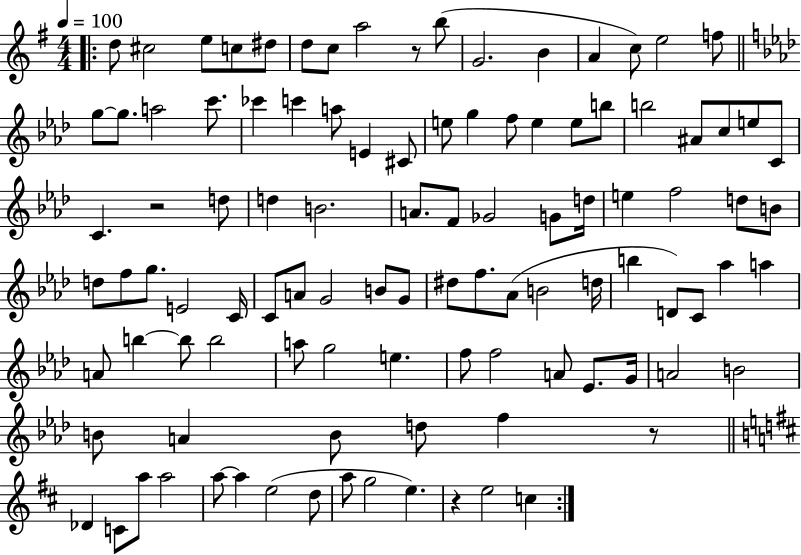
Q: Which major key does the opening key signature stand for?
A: G major